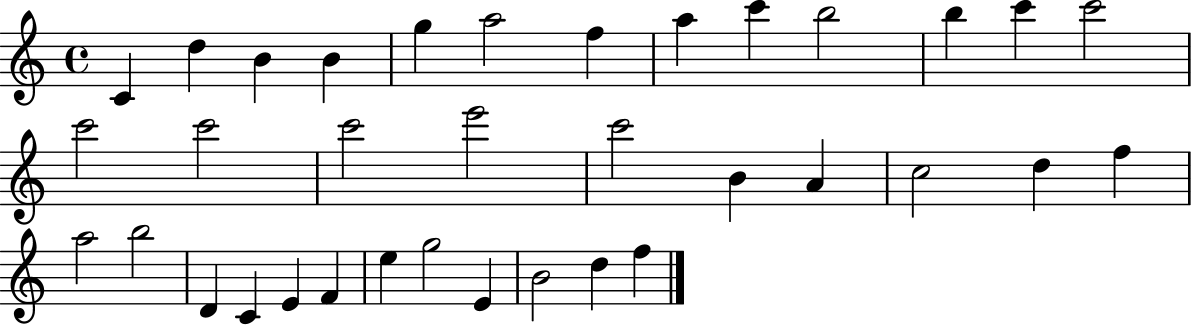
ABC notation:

X:1
T:
M:C
L:1/8
K:C
C2 d2 B2 B2 | g2 a4 f2 | a2 c'2 b4 | b2 c'2 c'4 |
c'4 c'4 | c'4 e'4 | c'4 B2 A2 | c4 d2 f2 |
a4 b4 | D2 C2 E2 F2 | e2 g4 E2 | B4 d2 f2 |]